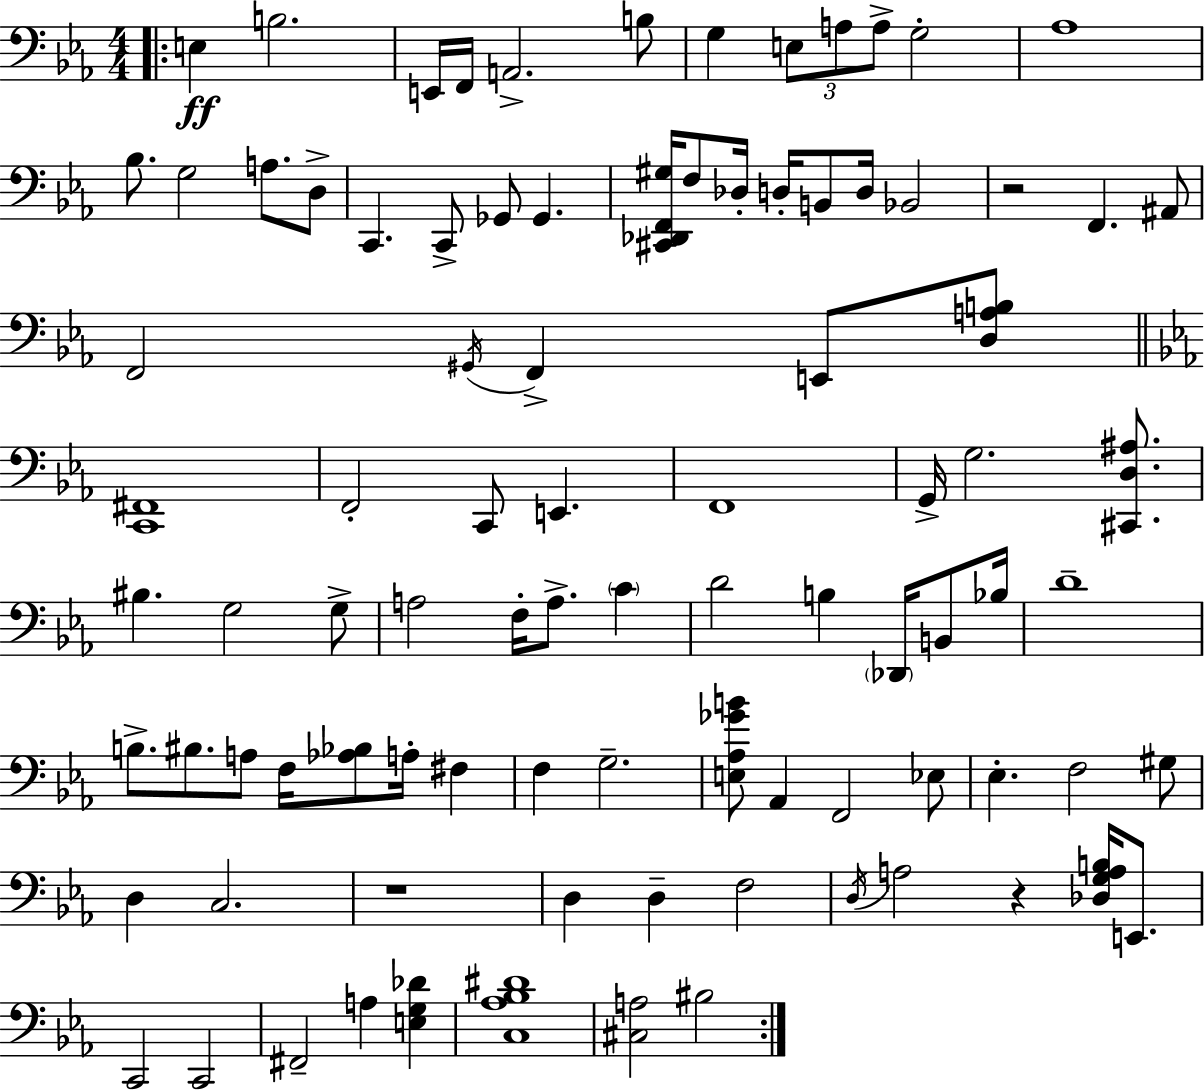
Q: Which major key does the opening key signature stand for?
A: Eb major